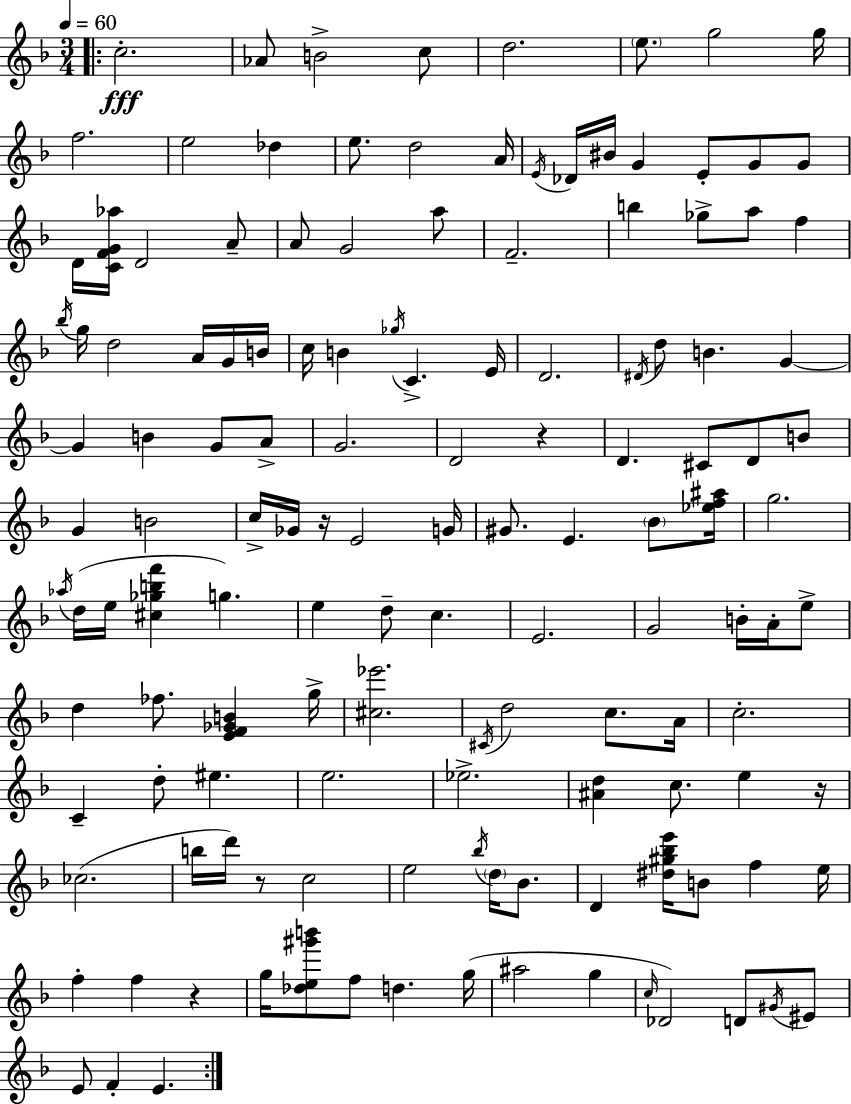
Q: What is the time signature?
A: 3/4